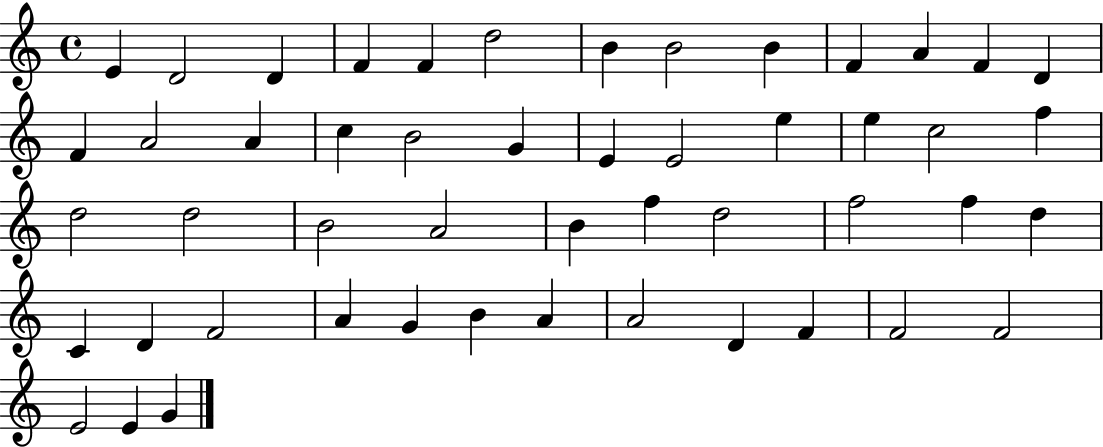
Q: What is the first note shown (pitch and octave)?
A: E4